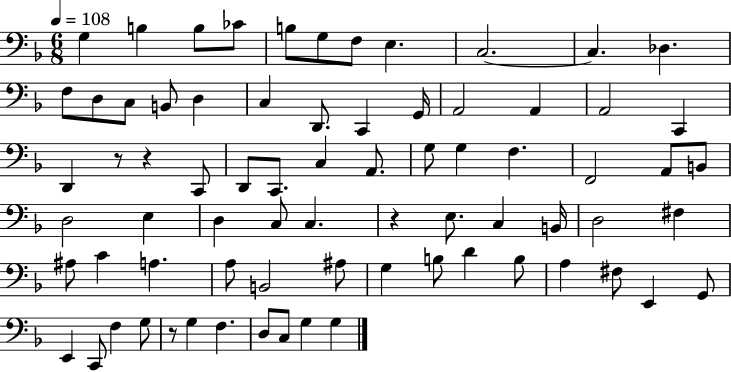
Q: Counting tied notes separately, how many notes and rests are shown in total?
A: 74